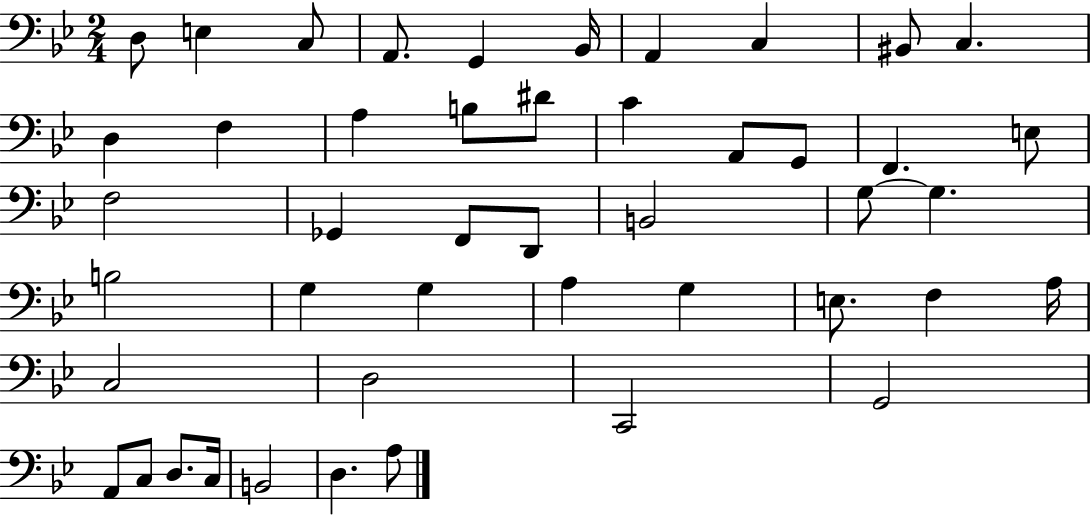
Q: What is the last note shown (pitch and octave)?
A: A3